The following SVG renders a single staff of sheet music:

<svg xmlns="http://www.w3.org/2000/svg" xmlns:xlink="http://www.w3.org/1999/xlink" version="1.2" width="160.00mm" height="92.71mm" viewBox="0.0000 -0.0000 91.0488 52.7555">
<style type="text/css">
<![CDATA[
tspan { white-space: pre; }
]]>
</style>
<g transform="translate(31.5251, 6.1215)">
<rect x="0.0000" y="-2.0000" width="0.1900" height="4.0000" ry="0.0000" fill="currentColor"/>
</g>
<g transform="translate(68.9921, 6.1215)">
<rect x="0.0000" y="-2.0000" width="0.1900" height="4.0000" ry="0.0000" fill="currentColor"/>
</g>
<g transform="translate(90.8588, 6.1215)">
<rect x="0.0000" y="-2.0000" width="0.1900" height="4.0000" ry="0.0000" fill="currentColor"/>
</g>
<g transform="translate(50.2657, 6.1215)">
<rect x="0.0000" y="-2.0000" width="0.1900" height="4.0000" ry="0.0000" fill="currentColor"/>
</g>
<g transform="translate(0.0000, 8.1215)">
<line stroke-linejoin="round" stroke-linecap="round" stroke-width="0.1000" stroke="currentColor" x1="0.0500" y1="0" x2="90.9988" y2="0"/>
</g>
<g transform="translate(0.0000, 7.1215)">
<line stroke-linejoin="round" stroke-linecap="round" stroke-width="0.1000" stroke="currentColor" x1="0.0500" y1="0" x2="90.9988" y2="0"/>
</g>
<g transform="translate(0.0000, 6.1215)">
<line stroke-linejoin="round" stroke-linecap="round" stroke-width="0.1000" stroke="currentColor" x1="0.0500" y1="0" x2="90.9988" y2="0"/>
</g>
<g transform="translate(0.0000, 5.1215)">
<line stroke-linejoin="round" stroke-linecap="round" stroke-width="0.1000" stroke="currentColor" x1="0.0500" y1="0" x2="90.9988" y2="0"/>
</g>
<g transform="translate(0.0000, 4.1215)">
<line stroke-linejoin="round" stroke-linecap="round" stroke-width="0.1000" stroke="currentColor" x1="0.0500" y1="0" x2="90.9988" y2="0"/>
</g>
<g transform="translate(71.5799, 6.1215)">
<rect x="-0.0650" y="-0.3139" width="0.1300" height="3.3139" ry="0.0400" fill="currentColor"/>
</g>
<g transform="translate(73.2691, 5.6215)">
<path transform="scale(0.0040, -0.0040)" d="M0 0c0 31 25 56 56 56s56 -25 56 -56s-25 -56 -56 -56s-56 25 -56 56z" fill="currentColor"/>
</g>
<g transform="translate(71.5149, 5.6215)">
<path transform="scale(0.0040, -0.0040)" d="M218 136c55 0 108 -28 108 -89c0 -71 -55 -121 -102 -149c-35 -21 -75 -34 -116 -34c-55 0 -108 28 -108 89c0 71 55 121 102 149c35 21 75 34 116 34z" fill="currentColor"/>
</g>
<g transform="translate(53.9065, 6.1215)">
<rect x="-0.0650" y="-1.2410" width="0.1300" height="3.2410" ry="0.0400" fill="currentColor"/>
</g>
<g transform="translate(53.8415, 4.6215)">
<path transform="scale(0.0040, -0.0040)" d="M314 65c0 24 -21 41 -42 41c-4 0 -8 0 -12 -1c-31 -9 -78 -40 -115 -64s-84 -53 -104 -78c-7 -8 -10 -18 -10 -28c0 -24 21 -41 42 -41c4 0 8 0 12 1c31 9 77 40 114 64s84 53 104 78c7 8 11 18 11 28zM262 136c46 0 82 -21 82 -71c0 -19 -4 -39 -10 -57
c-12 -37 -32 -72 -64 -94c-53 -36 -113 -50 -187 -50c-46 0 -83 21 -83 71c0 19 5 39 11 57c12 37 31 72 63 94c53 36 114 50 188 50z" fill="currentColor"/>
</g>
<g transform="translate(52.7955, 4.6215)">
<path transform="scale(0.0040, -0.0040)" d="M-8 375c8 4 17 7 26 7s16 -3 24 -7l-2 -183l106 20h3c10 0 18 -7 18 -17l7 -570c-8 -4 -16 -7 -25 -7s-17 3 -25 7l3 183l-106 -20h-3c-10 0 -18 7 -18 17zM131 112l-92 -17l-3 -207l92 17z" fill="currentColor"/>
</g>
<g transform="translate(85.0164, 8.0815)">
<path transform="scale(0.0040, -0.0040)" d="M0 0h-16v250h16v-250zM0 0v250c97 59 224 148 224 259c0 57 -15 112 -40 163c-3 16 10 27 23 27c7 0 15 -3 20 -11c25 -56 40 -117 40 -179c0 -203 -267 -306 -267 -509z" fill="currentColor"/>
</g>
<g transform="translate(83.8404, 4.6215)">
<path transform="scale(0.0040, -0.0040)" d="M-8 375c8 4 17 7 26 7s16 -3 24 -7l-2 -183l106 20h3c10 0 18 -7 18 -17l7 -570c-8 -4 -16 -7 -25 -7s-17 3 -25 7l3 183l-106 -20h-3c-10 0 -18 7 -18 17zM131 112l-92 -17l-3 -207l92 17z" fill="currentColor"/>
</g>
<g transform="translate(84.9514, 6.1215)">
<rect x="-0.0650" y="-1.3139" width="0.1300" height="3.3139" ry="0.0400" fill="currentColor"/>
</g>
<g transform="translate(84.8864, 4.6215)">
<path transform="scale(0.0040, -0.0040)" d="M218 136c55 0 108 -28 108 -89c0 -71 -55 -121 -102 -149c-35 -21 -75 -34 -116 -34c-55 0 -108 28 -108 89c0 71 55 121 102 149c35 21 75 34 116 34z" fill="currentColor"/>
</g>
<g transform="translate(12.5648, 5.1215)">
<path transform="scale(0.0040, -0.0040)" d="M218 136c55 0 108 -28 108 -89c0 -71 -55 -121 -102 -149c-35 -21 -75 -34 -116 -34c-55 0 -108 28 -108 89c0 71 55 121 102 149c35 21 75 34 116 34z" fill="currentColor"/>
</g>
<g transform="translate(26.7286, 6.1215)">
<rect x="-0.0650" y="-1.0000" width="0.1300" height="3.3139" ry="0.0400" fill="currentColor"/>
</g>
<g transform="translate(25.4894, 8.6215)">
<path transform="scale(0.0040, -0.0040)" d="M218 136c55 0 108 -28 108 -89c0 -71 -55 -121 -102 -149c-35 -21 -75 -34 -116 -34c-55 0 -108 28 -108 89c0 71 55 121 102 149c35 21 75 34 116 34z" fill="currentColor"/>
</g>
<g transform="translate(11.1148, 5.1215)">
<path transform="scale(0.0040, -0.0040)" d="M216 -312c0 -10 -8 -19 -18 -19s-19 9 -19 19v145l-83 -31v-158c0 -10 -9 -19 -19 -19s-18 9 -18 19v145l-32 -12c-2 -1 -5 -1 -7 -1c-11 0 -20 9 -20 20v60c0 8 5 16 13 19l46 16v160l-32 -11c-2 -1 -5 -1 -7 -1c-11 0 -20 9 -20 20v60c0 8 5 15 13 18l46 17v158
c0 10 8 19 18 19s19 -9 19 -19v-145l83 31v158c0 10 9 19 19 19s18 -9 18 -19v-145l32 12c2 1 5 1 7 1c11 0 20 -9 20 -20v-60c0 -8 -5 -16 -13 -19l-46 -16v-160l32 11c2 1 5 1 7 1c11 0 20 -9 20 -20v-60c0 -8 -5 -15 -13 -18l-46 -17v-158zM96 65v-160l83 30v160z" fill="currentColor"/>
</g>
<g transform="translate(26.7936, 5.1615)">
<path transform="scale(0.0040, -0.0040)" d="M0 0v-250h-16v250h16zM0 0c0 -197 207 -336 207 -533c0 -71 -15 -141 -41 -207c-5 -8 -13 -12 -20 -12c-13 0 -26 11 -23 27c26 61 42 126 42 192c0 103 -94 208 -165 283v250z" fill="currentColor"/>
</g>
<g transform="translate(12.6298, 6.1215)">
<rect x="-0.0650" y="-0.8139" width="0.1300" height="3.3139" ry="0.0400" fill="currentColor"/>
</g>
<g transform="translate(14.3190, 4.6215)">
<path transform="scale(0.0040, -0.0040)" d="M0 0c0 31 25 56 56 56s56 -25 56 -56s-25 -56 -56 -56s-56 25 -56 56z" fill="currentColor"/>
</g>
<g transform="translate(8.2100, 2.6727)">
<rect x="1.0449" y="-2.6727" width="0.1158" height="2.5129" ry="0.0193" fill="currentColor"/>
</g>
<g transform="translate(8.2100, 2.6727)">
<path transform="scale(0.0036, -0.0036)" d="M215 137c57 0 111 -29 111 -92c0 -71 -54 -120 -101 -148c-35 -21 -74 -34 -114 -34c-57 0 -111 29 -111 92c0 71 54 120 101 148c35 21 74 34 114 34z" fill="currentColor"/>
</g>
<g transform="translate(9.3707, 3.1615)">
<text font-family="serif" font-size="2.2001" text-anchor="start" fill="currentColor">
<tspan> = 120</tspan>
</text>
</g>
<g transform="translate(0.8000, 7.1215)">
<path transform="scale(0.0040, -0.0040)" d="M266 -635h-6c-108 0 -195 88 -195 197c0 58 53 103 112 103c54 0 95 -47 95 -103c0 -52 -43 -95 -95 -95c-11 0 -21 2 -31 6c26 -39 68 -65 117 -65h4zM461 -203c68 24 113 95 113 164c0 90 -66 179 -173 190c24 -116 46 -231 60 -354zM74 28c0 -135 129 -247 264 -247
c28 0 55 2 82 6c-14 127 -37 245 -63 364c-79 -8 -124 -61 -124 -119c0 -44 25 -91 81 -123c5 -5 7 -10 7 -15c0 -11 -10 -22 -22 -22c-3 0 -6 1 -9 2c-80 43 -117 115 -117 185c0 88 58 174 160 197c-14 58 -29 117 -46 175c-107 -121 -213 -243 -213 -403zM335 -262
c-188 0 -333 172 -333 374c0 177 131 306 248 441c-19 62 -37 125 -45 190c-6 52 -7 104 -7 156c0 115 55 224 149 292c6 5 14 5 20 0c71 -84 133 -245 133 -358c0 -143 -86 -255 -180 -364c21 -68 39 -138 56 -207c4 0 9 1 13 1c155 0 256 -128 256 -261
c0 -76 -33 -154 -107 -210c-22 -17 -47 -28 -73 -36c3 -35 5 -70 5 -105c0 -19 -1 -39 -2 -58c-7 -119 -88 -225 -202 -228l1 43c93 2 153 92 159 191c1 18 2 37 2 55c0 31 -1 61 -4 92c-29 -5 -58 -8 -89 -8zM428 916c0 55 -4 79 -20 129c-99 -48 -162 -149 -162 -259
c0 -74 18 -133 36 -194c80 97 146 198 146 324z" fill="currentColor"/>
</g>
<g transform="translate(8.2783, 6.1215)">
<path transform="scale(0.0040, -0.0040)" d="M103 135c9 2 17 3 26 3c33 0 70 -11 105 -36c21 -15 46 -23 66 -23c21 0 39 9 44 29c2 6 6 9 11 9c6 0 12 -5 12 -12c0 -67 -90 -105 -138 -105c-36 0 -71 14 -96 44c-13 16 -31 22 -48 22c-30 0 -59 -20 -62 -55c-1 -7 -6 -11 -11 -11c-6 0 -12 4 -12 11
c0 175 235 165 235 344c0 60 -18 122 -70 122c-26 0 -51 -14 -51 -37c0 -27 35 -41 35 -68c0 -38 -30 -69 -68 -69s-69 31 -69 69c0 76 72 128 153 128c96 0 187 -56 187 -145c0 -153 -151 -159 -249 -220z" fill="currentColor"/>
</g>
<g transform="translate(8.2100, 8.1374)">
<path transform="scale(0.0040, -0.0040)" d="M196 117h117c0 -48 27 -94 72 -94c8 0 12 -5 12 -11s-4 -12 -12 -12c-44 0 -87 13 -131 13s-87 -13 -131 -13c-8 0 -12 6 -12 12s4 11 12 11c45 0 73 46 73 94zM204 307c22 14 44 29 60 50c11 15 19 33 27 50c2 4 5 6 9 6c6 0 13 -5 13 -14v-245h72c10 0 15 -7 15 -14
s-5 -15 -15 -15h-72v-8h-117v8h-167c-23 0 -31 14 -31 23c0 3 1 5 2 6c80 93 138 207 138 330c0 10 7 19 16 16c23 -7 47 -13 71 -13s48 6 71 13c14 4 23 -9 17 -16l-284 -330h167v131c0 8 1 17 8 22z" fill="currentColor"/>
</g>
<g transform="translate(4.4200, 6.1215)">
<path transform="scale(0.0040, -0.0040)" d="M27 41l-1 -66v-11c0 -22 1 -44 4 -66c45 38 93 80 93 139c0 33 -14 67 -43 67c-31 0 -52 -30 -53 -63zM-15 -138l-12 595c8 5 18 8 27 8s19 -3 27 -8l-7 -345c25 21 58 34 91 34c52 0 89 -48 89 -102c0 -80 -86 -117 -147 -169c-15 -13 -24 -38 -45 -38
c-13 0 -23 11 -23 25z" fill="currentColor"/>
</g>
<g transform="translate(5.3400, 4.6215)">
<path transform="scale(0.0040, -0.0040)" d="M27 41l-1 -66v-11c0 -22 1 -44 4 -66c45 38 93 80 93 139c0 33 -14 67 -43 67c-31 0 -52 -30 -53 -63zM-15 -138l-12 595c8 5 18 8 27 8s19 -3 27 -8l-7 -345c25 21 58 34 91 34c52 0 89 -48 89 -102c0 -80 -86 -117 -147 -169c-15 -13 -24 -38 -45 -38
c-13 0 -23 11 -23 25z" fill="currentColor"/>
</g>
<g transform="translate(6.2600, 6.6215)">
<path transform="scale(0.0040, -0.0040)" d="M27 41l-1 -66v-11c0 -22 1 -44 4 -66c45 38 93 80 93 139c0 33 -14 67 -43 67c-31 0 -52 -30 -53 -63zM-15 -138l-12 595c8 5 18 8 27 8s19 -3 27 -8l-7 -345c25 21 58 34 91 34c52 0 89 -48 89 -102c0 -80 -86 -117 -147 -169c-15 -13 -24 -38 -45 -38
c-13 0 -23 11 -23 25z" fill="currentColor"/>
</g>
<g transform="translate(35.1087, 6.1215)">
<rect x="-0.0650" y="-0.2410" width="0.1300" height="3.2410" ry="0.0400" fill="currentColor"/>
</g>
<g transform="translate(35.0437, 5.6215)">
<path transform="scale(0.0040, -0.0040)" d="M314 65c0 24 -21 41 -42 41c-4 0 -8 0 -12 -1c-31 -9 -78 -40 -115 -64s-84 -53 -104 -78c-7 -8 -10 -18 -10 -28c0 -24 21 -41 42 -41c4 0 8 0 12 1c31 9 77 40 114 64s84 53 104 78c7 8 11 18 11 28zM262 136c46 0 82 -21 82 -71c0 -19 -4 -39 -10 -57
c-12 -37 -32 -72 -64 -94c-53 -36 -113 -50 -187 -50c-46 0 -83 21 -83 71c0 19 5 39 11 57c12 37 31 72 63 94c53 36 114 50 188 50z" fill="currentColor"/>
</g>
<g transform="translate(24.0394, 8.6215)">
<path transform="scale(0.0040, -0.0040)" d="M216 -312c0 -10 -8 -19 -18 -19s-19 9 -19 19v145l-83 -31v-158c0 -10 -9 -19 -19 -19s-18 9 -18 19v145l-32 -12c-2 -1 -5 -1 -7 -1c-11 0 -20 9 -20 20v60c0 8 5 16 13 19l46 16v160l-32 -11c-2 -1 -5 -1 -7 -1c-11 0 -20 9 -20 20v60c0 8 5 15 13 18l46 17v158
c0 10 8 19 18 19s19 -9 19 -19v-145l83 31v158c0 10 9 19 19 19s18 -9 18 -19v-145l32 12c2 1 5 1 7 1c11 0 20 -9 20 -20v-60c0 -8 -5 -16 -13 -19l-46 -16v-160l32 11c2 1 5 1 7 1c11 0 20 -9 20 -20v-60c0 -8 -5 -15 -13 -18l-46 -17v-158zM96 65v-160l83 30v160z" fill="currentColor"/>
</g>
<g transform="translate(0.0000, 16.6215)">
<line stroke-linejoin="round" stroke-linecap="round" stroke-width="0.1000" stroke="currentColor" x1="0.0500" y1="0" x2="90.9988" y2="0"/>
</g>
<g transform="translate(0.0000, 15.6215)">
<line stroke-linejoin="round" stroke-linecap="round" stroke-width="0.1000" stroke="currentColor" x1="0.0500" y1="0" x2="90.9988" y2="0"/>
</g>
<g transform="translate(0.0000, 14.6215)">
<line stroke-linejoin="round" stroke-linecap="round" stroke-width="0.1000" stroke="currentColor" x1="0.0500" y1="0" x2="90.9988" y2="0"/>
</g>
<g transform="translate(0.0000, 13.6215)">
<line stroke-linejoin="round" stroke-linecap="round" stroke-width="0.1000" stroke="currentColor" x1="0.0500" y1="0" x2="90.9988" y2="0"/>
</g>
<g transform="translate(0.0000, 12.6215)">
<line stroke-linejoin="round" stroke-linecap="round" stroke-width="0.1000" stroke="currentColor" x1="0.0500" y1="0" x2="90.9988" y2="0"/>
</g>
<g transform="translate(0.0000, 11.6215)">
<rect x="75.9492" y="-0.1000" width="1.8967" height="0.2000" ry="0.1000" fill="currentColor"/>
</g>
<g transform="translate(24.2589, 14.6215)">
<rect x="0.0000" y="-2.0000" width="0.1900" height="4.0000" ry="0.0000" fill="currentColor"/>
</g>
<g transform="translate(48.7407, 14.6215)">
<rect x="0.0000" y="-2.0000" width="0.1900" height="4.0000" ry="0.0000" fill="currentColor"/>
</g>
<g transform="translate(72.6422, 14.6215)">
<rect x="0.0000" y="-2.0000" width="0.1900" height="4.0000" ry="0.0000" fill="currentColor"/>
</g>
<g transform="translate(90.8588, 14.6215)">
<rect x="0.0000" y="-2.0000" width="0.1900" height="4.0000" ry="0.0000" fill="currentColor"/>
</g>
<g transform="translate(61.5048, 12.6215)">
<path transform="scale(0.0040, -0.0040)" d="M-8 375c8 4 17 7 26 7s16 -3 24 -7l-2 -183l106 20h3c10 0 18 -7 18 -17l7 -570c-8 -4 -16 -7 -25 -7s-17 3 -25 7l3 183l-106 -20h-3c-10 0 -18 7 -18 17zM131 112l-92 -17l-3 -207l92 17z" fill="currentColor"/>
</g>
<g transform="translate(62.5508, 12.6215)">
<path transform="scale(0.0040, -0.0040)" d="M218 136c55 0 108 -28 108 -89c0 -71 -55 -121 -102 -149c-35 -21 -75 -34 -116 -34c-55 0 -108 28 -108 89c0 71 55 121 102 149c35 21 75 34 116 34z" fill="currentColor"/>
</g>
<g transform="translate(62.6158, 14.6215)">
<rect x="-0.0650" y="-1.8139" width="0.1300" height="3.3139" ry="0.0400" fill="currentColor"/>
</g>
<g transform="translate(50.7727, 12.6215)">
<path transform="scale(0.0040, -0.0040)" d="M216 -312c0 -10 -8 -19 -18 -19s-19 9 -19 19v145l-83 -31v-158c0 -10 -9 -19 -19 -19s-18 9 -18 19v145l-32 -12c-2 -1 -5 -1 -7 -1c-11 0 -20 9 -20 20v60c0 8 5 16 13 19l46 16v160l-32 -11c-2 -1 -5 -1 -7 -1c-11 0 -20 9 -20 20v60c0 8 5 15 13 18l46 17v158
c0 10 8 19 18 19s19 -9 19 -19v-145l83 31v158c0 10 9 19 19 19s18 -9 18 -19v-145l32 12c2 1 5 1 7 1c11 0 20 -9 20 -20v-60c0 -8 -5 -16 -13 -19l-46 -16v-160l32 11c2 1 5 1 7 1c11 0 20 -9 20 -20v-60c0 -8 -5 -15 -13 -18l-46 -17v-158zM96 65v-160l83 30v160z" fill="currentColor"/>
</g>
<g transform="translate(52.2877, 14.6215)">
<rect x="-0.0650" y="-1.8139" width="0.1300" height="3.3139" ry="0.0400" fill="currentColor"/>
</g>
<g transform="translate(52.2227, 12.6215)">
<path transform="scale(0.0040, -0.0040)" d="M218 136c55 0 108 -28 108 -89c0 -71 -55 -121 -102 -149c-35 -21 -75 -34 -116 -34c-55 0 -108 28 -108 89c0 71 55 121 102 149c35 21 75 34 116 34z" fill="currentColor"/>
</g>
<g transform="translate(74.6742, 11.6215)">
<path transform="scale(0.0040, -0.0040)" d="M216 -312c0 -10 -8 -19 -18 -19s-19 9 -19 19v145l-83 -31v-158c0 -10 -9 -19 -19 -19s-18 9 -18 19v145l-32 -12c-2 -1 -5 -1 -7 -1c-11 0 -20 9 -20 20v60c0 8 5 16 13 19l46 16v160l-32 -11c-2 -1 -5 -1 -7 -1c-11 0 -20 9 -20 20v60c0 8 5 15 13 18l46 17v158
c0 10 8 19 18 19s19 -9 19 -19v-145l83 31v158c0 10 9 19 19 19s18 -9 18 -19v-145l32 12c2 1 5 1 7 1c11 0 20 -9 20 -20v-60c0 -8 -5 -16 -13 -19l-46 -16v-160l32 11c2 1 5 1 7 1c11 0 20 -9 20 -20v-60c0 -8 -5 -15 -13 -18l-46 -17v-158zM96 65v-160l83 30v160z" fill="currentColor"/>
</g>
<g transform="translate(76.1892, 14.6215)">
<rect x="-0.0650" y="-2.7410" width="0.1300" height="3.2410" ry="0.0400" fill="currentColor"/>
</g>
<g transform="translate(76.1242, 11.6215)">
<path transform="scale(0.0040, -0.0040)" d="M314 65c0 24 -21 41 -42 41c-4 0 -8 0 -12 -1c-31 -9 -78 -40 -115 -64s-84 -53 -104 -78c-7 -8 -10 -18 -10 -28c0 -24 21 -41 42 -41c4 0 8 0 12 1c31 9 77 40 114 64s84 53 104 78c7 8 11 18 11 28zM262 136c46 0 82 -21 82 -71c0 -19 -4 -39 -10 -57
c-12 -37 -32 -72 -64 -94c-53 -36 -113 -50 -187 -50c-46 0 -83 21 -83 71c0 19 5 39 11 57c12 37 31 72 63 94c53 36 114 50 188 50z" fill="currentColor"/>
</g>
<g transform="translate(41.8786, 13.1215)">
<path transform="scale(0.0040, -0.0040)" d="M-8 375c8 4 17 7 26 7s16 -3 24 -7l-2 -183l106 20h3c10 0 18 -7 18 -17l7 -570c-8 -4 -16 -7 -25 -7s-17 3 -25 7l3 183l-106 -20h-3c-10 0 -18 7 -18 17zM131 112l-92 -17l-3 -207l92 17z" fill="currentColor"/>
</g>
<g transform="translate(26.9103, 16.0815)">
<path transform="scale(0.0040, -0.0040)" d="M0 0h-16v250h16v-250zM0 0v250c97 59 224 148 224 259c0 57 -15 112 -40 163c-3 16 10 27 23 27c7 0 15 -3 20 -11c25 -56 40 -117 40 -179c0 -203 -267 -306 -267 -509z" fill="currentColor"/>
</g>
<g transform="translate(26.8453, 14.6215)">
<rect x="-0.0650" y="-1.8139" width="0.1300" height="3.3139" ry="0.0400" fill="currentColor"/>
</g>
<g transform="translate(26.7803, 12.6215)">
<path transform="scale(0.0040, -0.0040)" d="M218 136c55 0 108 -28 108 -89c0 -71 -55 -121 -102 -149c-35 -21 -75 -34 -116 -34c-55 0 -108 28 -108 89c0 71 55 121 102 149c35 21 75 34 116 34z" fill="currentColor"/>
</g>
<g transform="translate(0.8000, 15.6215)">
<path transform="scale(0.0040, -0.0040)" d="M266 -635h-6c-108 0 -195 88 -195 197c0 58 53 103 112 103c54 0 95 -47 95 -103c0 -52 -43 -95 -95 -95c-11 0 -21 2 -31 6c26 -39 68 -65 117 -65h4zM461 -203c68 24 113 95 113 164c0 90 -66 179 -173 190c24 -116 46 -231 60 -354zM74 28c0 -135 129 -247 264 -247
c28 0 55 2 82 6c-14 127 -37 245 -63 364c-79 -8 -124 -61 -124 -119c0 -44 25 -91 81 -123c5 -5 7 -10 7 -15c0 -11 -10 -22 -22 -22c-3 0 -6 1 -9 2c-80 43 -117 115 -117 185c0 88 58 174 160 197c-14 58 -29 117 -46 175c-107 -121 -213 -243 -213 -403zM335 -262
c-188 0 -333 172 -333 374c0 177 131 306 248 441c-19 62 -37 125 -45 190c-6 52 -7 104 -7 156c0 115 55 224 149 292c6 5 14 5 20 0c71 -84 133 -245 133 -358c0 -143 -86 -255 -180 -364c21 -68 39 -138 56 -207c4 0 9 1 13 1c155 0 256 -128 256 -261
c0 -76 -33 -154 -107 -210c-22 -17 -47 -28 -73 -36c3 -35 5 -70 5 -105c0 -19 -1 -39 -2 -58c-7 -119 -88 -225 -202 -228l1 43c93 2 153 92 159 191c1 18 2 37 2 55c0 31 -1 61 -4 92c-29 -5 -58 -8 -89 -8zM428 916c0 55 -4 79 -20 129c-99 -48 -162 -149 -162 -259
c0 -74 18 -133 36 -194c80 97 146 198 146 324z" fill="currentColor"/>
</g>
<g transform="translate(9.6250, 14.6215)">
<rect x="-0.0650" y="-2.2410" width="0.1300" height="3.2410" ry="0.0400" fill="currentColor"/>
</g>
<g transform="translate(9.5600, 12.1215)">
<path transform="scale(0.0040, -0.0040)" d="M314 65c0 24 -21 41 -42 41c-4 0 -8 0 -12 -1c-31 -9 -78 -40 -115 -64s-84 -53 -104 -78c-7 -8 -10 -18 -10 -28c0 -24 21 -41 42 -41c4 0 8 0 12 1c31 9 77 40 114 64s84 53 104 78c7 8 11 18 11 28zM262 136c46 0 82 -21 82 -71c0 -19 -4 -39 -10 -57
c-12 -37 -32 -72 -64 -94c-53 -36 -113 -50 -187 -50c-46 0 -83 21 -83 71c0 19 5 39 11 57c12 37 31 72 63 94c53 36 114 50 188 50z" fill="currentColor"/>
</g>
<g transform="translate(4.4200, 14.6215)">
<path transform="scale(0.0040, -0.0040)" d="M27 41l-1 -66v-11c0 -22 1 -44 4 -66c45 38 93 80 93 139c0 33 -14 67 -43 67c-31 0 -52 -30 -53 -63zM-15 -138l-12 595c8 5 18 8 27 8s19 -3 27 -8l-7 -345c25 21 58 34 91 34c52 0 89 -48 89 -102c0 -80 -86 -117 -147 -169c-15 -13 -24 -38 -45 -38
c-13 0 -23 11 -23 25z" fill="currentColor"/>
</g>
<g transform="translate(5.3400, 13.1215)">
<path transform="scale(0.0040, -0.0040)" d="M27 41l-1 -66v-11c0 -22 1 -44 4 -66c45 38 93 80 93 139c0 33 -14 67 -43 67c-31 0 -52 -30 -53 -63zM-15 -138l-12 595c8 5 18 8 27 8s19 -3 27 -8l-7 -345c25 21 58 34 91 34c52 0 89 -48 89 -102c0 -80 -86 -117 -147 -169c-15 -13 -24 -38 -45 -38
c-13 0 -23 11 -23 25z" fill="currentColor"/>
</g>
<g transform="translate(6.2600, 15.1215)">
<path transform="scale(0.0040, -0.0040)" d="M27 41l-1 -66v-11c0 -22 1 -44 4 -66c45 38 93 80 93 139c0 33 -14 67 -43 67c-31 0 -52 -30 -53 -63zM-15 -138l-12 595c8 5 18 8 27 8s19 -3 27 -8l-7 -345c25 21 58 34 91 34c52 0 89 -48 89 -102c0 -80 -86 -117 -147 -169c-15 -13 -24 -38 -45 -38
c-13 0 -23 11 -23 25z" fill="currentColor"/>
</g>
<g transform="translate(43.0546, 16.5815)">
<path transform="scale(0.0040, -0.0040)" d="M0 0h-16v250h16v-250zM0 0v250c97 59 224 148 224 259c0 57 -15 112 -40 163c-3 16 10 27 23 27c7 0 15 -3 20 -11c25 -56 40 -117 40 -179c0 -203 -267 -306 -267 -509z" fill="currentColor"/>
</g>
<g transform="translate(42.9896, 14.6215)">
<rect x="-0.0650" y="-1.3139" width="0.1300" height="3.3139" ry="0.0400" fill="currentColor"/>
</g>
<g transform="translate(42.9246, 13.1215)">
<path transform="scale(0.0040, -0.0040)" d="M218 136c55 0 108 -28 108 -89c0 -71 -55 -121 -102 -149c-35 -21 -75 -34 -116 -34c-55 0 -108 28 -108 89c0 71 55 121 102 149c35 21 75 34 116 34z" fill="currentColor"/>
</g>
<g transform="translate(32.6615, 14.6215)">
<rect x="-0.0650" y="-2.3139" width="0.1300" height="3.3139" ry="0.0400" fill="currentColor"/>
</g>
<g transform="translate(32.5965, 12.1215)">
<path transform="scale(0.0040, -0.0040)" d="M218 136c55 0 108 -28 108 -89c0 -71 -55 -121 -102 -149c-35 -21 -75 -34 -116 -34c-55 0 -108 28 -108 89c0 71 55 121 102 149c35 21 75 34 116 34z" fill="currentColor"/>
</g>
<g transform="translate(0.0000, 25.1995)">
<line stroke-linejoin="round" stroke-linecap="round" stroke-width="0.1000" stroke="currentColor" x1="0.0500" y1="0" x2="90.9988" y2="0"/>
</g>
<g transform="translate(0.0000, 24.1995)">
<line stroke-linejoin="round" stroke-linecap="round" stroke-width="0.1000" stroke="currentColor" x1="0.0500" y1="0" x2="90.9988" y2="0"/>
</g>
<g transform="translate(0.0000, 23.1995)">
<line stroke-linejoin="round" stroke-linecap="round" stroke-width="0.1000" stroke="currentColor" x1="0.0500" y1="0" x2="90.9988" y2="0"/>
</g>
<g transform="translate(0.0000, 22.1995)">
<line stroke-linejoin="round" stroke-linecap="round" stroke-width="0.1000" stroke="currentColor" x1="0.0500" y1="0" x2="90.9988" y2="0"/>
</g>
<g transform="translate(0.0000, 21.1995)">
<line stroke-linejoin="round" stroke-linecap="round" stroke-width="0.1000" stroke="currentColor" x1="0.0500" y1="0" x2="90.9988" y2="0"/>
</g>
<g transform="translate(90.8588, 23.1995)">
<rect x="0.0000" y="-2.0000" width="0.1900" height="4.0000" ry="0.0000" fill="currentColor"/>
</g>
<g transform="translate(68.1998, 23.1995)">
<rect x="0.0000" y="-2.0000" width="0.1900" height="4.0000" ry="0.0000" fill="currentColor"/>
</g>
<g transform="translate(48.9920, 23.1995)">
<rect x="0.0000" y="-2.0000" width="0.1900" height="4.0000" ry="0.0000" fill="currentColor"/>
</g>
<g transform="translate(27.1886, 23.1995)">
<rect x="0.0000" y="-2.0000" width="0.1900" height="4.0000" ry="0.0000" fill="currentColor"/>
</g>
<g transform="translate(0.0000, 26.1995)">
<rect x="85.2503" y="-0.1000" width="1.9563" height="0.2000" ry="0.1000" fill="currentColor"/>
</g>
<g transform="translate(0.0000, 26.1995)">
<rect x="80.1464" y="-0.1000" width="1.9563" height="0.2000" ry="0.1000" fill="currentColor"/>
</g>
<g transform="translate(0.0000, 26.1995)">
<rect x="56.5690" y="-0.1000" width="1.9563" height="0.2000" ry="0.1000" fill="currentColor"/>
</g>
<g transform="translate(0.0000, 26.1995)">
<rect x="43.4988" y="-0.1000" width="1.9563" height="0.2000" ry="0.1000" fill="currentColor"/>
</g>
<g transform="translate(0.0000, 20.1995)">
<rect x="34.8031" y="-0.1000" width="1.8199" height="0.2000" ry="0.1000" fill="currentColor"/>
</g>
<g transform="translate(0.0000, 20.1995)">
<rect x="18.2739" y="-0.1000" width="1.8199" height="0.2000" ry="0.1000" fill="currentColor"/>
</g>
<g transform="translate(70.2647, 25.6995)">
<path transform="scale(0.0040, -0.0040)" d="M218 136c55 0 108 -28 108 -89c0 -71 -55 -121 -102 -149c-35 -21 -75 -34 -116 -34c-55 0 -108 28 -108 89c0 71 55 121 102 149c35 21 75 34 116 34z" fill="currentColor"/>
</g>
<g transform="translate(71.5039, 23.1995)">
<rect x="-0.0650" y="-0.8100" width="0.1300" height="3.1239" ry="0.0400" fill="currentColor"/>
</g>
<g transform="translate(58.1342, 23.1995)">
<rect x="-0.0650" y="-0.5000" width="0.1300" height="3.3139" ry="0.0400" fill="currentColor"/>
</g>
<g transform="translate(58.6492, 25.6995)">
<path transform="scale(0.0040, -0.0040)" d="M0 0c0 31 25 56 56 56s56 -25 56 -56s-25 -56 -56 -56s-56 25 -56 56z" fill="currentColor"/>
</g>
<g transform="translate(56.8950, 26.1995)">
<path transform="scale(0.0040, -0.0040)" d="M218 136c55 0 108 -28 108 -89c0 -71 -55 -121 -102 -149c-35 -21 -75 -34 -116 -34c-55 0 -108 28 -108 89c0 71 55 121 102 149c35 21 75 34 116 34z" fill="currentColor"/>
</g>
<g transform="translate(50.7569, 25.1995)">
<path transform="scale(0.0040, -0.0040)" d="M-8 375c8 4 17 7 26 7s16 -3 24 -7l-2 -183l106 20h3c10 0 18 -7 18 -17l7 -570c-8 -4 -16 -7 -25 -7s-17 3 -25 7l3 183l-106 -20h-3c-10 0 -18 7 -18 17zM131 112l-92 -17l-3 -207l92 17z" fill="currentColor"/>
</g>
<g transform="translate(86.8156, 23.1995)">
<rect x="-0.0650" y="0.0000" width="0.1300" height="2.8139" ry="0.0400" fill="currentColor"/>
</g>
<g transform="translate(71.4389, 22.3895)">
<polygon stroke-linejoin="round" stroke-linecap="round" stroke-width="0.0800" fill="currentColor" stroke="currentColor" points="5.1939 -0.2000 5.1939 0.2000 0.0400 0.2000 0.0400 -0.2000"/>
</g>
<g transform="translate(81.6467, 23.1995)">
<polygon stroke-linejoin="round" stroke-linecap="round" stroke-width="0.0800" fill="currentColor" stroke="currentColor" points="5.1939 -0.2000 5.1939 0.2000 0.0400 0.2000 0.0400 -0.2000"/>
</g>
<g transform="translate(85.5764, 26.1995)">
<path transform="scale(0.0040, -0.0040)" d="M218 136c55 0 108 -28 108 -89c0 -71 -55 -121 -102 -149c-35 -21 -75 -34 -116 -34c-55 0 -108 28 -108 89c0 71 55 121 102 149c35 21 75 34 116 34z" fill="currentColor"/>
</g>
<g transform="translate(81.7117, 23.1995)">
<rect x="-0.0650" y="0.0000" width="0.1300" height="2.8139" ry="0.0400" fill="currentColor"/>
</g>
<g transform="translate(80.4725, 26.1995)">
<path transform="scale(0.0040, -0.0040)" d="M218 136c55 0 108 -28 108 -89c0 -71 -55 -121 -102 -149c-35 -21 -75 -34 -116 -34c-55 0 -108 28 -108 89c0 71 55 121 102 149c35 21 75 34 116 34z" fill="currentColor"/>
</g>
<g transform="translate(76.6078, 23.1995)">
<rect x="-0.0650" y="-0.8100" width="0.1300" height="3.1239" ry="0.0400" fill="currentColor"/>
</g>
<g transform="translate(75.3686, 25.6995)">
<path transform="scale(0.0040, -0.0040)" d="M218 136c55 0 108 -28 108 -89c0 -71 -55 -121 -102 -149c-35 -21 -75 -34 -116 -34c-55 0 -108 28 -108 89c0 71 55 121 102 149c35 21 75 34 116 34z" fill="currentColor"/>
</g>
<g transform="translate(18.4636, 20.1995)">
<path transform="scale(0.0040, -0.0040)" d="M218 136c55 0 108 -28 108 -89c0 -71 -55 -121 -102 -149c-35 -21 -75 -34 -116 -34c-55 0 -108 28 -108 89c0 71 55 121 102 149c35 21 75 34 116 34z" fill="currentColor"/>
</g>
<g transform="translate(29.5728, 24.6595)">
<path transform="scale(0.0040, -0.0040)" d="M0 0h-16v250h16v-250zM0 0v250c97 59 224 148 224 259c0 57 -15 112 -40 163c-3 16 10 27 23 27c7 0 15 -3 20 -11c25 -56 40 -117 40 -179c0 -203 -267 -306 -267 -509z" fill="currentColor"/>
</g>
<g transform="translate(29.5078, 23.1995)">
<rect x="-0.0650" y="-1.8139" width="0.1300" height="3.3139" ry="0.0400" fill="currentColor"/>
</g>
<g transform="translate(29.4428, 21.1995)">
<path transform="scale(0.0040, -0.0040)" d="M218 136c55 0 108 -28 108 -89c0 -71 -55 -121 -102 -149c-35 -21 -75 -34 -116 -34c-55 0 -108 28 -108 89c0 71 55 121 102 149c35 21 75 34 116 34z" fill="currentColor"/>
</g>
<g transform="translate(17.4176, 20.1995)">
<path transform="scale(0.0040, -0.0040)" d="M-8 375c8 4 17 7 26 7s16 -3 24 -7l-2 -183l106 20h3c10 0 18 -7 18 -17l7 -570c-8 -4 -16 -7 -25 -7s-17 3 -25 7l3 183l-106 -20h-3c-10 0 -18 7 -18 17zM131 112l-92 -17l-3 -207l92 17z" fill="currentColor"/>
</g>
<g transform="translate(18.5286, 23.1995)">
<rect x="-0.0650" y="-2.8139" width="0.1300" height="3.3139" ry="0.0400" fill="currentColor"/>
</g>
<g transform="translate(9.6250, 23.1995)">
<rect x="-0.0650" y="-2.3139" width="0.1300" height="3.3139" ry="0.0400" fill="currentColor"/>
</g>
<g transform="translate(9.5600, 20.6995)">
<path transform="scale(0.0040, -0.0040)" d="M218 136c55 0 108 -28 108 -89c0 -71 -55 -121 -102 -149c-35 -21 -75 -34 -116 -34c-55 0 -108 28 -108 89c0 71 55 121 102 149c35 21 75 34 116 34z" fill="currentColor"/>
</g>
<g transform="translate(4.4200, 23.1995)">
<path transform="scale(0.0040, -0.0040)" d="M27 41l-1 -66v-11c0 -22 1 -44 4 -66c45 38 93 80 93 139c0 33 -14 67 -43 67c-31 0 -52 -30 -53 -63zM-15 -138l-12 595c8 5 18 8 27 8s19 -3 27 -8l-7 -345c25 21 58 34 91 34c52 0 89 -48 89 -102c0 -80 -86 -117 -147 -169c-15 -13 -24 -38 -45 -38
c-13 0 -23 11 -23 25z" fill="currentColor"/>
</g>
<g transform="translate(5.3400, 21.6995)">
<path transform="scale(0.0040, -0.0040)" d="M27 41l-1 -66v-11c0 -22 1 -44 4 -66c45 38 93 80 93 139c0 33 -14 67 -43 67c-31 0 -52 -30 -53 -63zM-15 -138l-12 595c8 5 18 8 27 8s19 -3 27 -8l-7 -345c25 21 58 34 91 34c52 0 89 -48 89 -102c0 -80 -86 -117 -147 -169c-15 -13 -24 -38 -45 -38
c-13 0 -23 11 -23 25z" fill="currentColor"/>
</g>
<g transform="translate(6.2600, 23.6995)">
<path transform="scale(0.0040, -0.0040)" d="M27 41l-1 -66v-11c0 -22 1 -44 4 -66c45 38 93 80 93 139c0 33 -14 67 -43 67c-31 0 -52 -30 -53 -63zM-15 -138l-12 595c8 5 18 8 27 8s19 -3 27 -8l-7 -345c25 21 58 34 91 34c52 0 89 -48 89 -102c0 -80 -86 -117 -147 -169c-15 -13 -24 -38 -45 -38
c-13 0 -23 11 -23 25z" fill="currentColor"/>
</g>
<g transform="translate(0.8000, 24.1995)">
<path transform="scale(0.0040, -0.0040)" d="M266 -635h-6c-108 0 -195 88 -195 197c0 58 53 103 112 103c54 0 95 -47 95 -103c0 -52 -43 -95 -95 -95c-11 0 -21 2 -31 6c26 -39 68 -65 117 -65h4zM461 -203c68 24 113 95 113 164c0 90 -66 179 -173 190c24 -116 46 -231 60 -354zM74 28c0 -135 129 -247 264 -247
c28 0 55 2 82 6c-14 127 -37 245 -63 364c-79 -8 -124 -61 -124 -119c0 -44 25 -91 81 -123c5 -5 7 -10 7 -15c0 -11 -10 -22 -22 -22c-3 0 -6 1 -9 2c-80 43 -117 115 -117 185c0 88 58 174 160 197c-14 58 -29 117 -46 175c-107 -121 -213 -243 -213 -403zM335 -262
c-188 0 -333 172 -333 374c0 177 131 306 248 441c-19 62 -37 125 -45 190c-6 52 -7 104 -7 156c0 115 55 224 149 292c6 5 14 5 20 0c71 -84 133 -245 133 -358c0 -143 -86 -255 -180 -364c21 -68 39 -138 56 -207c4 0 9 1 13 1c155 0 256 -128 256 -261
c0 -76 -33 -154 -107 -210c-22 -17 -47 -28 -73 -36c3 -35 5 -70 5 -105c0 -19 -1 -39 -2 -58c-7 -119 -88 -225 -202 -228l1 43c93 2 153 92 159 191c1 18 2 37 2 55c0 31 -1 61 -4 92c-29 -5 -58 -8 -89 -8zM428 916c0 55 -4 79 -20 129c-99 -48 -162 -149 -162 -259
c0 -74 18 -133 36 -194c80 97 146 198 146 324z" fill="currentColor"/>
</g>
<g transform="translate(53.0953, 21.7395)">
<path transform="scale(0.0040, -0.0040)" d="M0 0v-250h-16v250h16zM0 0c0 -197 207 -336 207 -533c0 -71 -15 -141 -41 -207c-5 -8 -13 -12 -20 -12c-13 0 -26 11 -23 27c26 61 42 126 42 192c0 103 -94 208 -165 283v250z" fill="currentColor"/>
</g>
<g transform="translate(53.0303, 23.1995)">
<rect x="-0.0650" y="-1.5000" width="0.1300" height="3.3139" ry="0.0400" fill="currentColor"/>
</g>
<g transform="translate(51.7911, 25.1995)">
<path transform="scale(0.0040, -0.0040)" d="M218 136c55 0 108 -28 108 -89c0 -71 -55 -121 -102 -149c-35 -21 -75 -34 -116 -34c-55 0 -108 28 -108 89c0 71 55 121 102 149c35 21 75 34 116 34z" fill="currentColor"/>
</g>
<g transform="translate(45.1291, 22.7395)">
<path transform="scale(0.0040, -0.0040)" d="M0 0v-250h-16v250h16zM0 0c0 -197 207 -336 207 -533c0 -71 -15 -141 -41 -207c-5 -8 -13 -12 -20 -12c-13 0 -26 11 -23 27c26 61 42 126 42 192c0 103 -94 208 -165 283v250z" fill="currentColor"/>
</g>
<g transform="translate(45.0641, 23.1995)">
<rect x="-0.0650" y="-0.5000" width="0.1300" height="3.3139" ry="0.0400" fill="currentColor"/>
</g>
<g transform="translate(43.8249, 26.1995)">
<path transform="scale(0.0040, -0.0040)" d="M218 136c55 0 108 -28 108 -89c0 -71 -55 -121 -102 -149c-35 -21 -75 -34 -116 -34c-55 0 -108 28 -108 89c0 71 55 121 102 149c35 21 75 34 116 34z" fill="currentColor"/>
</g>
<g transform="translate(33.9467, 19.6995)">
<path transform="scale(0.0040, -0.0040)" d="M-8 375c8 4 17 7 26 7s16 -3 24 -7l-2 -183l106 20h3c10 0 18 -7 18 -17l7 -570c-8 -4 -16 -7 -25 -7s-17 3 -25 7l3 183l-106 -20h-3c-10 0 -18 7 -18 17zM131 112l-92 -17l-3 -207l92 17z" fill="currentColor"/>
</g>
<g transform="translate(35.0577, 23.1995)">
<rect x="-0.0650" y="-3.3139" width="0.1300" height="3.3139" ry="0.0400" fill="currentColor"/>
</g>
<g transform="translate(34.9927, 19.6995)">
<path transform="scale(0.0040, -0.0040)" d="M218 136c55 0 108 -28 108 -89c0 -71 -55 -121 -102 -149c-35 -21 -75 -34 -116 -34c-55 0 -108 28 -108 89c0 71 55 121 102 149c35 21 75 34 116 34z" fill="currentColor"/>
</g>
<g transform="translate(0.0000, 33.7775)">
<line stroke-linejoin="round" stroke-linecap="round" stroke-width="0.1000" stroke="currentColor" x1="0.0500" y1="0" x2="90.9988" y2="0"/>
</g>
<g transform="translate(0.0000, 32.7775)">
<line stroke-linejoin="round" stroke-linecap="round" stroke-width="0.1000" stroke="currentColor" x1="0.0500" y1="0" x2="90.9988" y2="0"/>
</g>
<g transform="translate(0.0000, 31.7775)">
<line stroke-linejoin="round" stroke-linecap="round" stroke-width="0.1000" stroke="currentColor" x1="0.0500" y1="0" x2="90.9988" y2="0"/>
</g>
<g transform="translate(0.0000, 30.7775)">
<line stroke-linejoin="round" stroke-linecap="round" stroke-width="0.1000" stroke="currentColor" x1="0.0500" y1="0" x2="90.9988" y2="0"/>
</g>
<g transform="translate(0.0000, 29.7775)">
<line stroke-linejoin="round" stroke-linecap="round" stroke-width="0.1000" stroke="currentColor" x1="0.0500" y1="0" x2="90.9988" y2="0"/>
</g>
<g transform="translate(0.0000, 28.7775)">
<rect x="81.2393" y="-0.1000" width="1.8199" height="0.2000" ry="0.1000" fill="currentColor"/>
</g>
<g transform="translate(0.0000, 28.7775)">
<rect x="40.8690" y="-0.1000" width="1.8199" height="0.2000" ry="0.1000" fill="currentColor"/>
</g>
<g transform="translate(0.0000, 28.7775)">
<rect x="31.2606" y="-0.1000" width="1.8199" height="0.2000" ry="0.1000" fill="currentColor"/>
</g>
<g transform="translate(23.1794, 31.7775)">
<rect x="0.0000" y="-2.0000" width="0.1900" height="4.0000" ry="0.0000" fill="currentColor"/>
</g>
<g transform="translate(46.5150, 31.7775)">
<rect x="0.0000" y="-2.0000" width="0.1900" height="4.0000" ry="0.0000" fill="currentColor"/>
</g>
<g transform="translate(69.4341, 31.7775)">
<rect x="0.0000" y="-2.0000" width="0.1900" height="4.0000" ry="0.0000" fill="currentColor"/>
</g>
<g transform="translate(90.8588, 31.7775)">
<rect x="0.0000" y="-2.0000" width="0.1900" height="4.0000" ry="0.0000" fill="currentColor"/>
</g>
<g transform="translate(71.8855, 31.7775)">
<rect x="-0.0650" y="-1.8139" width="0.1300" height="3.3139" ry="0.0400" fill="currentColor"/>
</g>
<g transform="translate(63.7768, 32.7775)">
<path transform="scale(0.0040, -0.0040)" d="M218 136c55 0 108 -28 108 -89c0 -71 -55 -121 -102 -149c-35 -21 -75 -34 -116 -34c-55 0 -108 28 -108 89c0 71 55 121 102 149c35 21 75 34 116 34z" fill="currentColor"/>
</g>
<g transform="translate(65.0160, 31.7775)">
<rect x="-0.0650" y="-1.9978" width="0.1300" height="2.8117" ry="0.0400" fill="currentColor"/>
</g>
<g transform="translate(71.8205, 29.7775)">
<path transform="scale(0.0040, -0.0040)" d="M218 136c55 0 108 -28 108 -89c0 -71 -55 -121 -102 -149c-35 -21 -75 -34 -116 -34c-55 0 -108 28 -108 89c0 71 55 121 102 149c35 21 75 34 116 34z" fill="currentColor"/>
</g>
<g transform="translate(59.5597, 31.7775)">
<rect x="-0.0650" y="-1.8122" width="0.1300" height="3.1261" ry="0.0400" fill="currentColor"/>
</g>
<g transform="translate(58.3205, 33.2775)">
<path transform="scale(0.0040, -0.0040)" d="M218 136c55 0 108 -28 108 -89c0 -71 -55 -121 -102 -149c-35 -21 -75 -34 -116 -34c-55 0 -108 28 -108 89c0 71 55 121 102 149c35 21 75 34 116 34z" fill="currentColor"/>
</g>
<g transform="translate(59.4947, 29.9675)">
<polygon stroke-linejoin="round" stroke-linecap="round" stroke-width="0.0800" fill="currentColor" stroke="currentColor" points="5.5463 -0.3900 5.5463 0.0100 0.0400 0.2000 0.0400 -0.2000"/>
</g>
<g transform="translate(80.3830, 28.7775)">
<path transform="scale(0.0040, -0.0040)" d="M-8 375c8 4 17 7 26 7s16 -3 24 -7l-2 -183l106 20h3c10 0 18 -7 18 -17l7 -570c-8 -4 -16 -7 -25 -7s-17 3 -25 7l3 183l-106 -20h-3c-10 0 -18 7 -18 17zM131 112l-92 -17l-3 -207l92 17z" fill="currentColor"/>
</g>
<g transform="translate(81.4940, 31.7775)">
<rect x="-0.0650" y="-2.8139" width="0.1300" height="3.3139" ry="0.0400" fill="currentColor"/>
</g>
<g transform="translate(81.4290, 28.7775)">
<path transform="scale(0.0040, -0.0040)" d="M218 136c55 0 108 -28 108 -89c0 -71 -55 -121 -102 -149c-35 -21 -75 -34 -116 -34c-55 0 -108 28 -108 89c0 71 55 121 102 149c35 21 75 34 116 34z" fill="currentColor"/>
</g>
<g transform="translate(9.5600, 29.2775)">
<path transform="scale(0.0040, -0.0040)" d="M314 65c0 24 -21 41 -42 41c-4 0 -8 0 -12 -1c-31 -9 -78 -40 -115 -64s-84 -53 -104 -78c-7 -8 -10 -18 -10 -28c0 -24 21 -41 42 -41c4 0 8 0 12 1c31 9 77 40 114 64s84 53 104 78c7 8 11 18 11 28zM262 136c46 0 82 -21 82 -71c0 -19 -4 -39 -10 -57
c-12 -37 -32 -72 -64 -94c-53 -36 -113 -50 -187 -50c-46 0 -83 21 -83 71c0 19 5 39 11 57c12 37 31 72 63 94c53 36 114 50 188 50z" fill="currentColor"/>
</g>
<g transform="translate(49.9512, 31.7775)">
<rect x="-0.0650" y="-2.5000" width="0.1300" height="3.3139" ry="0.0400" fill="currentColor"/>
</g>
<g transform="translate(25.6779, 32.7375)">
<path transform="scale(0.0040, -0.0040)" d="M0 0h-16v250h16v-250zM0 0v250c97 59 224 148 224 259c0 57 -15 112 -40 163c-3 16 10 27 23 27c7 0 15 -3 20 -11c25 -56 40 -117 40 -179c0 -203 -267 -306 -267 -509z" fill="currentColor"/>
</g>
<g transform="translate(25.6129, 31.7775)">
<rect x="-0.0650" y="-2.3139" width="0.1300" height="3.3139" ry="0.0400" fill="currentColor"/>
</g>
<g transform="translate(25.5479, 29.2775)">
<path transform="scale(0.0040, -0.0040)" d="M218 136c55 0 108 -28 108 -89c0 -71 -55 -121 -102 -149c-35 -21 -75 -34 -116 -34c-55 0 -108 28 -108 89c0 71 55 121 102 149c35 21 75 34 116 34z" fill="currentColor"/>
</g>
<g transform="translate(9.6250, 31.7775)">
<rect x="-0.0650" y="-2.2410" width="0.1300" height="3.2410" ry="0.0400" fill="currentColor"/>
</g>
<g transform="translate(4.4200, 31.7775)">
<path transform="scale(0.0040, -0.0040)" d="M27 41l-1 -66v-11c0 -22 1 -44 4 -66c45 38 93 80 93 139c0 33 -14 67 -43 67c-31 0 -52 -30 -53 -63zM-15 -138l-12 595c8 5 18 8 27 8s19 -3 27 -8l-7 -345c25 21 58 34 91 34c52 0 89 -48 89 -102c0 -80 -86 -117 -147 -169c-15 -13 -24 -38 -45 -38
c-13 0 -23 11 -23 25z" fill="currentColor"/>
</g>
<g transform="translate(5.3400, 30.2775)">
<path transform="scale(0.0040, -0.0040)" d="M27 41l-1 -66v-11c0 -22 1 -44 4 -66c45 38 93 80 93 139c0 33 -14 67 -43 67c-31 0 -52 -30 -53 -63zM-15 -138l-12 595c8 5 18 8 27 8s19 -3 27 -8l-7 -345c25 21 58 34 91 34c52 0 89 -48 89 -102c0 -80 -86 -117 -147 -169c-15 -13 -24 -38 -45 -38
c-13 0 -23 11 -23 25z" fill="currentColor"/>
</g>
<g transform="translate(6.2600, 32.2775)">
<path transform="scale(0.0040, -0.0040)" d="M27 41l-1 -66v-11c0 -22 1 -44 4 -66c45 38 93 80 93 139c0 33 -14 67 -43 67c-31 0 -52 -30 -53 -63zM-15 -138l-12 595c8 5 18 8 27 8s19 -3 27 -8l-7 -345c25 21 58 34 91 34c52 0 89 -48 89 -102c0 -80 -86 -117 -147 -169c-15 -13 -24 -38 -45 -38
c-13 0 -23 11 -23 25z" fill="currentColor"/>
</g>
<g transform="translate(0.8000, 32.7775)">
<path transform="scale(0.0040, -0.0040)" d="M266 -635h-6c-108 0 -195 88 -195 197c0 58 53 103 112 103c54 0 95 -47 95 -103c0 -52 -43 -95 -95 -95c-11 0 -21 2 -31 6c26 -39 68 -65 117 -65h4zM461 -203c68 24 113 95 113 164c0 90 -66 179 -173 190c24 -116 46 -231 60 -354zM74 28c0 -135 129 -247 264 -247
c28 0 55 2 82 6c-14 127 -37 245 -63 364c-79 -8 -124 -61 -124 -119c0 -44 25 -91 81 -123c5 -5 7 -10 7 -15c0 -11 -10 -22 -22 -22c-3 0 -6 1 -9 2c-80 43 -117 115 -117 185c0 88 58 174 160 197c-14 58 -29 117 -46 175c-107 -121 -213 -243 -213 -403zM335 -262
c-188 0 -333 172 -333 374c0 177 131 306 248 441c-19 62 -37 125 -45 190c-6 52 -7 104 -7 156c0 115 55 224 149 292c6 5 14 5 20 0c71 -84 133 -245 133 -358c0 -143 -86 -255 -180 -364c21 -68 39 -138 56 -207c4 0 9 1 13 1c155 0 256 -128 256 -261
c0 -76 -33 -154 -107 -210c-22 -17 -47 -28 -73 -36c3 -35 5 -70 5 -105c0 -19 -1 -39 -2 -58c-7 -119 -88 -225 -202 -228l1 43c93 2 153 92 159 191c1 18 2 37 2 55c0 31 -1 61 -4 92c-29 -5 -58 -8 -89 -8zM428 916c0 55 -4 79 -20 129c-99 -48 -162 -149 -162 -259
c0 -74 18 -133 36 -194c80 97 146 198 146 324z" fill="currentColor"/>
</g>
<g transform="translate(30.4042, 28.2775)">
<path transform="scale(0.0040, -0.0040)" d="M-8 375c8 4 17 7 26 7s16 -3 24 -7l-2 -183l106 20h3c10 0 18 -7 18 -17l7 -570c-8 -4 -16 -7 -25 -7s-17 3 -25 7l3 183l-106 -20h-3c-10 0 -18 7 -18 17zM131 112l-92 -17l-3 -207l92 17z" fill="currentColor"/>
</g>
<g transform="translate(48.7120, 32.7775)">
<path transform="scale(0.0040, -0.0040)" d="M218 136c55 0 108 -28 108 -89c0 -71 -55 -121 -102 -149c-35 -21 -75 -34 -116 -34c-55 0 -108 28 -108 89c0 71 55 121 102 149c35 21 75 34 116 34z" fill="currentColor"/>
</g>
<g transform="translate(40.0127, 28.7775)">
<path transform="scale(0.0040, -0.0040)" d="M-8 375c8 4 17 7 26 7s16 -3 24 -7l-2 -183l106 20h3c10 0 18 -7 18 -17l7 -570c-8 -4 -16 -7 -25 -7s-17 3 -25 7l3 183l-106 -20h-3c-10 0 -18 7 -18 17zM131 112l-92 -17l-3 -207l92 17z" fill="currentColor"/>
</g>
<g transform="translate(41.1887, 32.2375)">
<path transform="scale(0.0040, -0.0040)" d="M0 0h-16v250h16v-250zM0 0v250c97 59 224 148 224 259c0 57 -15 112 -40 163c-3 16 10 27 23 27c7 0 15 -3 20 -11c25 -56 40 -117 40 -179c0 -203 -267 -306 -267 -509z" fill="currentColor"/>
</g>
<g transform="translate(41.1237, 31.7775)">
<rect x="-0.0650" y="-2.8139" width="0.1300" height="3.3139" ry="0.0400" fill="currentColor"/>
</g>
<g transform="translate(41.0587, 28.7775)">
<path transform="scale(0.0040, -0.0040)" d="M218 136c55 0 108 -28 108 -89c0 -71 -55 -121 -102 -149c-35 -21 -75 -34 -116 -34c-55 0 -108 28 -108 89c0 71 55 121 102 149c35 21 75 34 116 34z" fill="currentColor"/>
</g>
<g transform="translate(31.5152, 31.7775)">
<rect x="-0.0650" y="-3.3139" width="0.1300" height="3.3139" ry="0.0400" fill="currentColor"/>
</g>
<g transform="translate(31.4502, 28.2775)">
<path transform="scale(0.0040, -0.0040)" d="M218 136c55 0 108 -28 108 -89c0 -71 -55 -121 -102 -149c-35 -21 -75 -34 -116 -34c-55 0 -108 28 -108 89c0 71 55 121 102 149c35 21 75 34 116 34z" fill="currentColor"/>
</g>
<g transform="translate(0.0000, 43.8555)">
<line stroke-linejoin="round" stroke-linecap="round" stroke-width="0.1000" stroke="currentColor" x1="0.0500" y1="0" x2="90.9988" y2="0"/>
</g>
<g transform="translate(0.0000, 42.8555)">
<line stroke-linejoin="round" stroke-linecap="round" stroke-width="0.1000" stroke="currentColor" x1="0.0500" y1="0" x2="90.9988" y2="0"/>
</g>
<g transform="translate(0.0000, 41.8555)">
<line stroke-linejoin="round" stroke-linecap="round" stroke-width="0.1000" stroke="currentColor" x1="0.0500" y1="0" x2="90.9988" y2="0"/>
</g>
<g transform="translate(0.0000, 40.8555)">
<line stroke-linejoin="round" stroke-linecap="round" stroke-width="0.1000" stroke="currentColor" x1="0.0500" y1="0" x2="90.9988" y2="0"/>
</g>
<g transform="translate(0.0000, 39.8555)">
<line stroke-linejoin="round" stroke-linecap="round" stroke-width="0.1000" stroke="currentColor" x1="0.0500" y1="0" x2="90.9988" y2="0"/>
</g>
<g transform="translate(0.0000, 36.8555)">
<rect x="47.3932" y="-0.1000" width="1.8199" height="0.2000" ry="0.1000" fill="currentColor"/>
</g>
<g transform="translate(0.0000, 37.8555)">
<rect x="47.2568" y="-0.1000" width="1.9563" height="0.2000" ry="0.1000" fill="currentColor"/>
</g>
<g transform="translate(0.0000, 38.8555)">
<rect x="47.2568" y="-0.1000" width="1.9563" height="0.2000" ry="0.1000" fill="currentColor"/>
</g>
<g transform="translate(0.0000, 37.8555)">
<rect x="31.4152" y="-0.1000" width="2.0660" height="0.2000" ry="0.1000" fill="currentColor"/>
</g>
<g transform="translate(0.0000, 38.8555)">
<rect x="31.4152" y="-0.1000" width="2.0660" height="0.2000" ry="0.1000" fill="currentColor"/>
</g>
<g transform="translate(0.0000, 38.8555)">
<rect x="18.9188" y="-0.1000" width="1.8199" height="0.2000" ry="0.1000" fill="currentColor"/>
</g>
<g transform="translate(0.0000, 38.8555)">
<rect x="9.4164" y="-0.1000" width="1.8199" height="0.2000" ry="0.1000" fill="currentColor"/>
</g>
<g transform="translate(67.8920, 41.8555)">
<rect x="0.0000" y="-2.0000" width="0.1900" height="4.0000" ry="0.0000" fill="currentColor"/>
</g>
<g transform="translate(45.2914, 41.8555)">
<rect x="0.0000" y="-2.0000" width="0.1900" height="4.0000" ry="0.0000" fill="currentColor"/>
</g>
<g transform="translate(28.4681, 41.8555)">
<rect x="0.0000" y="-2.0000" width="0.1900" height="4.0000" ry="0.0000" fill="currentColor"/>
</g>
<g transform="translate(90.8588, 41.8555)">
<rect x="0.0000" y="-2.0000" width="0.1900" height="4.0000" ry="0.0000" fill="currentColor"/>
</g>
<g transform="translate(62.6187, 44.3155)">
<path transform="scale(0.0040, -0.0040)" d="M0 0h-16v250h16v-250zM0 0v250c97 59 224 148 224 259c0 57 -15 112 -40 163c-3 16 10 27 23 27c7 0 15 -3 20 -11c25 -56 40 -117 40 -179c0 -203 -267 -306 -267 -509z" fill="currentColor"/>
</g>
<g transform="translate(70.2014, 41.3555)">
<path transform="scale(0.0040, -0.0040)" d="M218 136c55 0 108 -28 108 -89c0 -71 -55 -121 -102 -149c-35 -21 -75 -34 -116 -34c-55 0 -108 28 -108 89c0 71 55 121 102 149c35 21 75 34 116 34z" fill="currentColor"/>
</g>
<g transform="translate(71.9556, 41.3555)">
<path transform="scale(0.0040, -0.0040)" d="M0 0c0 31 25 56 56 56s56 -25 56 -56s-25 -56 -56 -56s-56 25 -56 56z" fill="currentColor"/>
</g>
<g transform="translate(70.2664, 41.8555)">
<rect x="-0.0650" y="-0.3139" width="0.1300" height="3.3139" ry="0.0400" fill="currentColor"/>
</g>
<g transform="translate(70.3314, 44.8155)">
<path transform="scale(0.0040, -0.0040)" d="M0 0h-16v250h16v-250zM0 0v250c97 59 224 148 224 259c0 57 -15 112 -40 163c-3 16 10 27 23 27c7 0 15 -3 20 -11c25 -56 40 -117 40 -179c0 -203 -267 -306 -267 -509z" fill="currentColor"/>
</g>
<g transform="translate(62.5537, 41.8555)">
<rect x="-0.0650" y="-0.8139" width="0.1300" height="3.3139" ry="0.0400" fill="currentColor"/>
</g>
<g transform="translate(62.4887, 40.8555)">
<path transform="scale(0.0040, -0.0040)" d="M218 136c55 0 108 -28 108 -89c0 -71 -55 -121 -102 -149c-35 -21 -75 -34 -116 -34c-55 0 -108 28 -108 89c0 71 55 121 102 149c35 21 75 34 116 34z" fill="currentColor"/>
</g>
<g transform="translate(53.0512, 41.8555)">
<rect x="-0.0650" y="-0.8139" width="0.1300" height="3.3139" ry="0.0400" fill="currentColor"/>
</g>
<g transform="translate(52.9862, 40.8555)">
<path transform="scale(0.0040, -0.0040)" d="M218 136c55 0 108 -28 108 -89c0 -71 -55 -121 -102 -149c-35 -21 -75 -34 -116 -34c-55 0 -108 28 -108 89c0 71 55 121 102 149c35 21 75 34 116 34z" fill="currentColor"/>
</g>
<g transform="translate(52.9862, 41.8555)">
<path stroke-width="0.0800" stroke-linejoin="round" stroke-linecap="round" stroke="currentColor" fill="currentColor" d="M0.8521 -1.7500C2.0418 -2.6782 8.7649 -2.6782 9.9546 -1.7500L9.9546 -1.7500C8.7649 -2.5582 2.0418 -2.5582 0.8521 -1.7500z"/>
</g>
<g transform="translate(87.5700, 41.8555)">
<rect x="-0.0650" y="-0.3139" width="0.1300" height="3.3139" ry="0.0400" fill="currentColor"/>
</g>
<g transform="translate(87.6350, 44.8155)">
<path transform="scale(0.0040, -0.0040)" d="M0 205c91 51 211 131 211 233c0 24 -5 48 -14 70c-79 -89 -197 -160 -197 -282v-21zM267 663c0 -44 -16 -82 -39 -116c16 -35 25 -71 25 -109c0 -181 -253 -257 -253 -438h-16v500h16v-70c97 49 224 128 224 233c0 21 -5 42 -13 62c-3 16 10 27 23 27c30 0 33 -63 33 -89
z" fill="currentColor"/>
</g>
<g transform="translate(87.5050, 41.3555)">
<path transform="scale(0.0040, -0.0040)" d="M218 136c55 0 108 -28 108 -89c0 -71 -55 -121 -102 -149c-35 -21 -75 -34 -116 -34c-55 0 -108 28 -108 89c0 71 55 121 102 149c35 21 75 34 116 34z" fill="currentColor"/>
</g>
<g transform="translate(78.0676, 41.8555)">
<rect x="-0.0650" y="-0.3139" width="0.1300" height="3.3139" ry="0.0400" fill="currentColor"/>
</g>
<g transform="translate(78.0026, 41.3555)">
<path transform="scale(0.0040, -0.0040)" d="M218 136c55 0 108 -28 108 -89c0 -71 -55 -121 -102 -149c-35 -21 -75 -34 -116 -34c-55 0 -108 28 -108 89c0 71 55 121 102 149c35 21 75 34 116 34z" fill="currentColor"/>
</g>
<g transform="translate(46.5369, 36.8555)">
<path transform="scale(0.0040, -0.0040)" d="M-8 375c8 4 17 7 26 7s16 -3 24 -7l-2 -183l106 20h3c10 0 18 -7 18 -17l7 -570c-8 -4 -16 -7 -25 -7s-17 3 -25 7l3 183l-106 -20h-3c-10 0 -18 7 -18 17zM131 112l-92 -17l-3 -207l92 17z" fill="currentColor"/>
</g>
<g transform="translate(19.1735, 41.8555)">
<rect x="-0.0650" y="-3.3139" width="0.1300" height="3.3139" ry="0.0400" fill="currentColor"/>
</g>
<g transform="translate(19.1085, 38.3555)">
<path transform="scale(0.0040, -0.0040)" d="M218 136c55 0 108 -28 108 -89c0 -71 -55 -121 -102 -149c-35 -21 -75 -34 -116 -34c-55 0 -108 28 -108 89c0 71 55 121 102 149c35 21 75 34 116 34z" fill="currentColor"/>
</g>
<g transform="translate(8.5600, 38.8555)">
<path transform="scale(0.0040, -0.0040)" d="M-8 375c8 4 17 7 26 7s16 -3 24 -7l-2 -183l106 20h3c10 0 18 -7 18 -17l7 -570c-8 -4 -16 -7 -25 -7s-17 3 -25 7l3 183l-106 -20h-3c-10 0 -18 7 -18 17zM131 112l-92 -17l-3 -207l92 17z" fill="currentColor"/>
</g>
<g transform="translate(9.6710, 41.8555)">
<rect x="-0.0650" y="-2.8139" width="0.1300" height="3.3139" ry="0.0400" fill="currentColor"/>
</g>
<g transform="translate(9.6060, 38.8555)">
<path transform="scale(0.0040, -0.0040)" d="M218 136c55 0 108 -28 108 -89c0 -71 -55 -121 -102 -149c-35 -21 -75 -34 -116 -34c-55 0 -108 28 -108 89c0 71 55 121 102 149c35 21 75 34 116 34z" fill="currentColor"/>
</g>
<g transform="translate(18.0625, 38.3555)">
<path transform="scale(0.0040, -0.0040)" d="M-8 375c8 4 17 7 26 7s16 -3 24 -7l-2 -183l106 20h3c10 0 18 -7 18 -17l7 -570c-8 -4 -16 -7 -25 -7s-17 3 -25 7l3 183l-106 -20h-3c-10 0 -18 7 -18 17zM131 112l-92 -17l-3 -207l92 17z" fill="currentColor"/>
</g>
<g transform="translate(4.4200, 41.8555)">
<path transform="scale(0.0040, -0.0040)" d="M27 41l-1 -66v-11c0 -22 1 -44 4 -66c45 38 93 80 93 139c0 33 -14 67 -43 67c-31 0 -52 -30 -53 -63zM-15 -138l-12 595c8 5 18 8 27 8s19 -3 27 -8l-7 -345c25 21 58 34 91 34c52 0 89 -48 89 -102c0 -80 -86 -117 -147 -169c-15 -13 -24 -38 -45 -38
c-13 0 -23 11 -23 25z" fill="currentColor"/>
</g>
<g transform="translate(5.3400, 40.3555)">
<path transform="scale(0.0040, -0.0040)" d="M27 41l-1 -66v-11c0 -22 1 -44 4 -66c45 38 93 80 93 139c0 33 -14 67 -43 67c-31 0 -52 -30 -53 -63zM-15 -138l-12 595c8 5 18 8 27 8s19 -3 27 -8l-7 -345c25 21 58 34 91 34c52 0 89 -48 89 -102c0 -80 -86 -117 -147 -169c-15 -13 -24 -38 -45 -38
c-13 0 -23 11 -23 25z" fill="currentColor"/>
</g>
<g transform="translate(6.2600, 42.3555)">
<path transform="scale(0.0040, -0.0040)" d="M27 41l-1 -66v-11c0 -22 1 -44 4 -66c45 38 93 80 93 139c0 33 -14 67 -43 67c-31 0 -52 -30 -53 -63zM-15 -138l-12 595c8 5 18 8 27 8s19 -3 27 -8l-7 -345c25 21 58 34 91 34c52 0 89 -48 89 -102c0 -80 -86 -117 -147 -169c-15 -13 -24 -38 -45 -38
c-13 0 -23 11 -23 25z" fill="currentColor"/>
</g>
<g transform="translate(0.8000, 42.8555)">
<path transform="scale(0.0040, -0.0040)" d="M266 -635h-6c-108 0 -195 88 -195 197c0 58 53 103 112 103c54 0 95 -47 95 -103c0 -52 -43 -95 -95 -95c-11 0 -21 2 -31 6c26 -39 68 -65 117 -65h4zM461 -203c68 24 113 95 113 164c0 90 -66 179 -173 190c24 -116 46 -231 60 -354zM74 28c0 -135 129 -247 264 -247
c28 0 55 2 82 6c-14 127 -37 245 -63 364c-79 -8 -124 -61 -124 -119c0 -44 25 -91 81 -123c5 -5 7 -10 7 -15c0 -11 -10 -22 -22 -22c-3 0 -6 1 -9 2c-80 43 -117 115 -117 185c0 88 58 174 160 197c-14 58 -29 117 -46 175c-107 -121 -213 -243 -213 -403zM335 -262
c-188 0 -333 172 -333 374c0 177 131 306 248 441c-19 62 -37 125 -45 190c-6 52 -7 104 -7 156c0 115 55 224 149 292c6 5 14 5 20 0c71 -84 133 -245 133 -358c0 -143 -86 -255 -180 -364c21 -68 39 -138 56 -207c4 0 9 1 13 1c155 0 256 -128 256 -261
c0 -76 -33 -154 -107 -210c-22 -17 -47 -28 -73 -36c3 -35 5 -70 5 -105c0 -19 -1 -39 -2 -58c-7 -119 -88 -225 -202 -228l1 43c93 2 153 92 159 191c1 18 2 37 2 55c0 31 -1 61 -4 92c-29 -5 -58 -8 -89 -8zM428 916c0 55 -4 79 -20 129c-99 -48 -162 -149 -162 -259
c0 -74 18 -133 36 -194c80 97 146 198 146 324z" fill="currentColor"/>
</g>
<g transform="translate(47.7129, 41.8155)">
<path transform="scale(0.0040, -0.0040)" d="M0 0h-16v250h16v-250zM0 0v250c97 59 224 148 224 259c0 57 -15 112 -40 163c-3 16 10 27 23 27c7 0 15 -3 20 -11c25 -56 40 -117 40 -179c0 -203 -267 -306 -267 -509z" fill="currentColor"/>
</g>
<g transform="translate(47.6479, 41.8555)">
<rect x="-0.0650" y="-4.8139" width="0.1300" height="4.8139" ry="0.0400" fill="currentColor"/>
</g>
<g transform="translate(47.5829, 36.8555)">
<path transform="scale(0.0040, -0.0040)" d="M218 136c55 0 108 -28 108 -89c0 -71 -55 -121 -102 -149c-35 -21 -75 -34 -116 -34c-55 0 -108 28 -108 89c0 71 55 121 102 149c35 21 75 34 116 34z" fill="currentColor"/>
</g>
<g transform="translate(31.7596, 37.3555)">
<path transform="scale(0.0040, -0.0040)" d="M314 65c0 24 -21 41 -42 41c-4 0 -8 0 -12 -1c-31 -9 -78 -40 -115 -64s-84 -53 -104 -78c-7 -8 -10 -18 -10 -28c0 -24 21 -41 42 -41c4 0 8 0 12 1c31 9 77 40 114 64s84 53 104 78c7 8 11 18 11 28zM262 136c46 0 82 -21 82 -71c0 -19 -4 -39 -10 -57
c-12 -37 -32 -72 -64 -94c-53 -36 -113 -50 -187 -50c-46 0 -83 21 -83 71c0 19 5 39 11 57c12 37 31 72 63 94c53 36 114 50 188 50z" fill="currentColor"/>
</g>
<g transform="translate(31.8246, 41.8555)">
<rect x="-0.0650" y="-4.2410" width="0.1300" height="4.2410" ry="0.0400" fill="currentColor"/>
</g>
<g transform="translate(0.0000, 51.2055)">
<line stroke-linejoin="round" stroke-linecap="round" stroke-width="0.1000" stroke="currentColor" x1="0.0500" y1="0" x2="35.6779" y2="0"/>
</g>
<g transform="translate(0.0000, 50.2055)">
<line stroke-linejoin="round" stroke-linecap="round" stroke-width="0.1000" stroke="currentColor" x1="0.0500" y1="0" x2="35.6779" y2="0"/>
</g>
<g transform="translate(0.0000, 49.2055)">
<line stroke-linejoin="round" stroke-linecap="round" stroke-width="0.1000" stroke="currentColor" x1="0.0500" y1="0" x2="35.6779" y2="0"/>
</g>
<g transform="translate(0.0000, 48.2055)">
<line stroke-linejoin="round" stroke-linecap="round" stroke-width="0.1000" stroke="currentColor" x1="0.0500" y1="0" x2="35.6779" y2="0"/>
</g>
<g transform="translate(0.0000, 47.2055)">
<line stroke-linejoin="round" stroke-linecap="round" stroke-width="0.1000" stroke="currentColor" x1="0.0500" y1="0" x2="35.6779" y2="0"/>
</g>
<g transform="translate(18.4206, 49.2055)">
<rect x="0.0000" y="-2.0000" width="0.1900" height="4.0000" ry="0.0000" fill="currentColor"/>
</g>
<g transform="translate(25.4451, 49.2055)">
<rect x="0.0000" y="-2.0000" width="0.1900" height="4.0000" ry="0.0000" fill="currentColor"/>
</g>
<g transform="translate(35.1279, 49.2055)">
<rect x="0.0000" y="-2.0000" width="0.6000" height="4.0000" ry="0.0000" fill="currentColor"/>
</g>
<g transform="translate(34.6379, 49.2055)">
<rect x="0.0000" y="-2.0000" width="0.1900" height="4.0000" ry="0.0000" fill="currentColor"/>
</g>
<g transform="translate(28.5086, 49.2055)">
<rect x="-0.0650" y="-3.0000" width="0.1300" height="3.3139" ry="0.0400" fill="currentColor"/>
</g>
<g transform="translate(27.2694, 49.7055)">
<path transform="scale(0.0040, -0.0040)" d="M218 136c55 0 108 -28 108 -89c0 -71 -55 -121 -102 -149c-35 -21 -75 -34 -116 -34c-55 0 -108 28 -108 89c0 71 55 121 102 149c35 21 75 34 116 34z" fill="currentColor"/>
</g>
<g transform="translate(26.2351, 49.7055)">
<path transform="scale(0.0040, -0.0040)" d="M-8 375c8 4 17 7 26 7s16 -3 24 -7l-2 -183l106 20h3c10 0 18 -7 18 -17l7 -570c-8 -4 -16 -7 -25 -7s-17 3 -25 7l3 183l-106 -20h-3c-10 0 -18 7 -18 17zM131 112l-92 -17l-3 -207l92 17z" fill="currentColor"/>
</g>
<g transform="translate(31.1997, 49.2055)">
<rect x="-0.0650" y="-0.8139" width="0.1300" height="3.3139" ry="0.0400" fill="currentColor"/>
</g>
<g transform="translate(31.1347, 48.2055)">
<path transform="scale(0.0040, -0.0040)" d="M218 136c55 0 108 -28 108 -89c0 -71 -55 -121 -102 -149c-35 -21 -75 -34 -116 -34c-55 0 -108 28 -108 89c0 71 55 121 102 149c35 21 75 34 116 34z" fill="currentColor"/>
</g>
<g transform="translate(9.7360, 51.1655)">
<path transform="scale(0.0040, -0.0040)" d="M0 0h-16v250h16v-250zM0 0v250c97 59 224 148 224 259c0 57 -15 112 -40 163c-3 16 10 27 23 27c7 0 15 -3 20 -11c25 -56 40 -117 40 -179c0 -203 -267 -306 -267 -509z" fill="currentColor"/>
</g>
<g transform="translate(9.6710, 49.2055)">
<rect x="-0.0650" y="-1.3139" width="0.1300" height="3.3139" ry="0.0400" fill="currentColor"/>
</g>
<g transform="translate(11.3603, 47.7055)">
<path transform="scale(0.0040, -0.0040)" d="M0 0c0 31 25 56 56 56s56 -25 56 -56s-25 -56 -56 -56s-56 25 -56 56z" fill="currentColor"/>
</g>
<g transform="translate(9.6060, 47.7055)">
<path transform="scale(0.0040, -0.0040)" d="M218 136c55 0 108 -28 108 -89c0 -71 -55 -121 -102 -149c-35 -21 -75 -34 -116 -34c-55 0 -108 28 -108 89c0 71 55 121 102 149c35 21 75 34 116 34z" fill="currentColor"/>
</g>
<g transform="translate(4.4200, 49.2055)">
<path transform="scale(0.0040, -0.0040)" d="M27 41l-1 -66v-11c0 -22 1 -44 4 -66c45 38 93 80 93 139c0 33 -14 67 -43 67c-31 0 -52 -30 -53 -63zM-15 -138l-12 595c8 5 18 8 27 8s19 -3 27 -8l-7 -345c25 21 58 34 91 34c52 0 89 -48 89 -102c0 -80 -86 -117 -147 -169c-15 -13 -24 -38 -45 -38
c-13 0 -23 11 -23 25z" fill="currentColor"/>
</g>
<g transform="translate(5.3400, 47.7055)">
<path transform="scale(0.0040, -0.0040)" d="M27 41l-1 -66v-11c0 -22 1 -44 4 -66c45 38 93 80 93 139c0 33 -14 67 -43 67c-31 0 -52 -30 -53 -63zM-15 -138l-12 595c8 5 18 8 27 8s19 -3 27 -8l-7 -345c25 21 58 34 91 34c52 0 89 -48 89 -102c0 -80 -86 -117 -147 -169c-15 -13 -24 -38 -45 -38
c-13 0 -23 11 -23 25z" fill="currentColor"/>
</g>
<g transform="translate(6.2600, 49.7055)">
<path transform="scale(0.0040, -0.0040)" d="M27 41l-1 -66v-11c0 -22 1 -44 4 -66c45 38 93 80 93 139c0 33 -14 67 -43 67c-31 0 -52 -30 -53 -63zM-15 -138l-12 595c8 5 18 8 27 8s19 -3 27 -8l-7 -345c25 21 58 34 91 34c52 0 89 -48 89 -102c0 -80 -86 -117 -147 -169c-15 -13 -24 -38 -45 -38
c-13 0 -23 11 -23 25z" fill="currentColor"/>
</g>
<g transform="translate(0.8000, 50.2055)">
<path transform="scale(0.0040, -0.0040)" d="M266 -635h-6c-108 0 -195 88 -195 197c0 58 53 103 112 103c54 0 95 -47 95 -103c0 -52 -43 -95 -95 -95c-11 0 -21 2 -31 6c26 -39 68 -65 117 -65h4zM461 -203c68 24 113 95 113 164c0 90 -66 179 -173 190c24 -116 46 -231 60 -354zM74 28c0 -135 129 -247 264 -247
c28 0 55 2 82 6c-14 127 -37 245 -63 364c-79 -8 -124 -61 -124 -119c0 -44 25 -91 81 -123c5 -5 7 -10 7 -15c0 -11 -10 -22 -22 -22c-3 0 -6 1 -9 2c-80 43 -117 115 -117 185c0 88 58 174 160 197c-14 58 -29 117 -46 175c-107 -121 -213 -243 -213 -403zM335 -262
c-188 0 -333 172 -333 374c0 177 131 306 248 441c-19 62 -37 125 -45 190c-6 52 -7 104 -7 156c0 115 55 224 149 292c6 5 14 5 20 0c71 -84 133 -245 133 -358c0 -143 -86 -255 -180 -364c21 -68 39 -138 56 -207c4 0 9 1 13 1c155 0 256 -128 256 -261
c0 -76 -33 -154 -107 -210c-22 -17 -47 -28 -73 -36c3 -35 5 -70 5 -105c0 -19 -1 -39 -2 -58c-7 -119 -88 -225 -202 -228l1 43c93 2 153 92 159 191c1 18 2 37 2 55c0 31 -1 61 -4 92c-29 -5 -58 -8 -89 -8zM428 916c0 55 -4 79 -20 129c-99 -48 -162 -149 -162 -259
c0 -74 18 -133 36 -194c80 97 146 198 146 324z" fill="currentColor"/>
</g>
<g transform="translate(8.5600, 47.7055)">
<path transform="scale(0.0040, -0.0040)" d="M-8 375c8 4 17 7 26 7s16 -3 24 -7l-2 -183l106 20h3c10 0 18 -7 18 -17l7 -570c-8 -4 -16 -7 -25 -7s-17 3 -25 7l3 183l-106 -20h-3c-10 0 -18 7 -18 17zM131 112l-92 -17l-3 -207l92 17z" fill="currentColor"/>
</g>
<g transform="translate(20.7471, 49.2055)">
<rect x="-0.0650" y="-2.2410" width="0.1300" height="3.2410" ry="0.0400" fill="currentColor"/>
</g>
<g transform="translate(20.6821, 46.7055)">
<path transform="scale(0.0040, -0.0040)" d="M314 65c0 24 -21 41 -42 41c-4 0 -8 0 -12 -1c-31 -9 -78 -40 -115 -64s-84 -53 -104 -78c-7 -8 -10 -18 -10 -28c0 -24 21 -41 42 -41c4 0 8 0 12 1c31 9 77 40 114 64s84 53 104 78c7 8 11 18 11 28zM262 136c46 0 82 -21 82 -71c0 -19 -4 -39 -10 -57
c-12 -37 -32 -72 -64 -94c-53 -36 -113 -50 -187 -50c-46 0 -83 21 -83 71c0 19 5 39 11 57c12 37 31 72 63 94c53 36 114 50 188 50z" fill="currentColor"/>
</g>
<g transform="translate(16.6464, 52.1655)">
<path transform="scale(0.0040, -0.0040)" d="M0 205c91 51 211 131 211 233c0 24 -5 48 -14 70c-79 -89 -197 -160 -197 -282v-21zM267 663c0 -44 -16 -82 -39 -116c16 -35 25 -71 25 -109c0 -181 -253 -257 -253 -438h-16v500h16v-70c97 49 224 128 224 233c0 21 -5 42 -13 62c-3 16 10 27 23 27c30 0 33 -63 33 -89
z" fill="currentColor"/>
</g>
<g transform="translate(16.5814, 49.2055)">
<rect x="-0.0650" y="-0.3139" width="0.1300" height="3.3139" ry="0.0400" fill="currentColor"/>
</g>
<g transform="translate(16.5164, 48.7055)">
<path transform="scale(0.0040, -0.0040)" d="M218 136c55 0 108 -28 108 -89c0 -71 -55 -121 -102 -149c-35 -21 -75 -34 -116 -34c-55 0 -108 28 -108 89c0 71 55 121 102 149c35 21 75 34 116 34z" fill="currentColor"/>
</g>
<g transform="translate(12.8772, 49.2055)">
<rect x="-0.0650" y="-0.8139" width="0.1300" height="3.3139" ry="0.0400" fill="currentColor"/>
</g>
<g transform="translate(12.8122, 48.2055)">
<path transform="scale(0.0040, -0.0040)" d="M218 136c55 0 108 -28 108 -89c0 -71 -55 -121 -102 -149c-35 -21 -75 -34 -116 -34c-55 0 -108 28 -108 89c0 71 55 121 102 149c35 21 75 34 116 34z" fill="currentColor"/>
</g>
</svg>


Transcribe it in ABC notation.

X:1
T:
M:2/4
L:1/8
Q:1/4=120
K:Eb
^d3 ^D | c4 | =e4 | c3 =e |
g4 | f g2 =e | ^f2 =f2 | ^a4 |
g2 =a2 | f =b2 C | =E C3 | D D C C |
g4 | g =b2 =a | G2 F G | f2 =a2 |
=a2 =b2 | d'4 | =e' d2- d | c3/2 c2 c/2 |
=e3/2 d2 c/2 | g4 | =A2 d2 |]